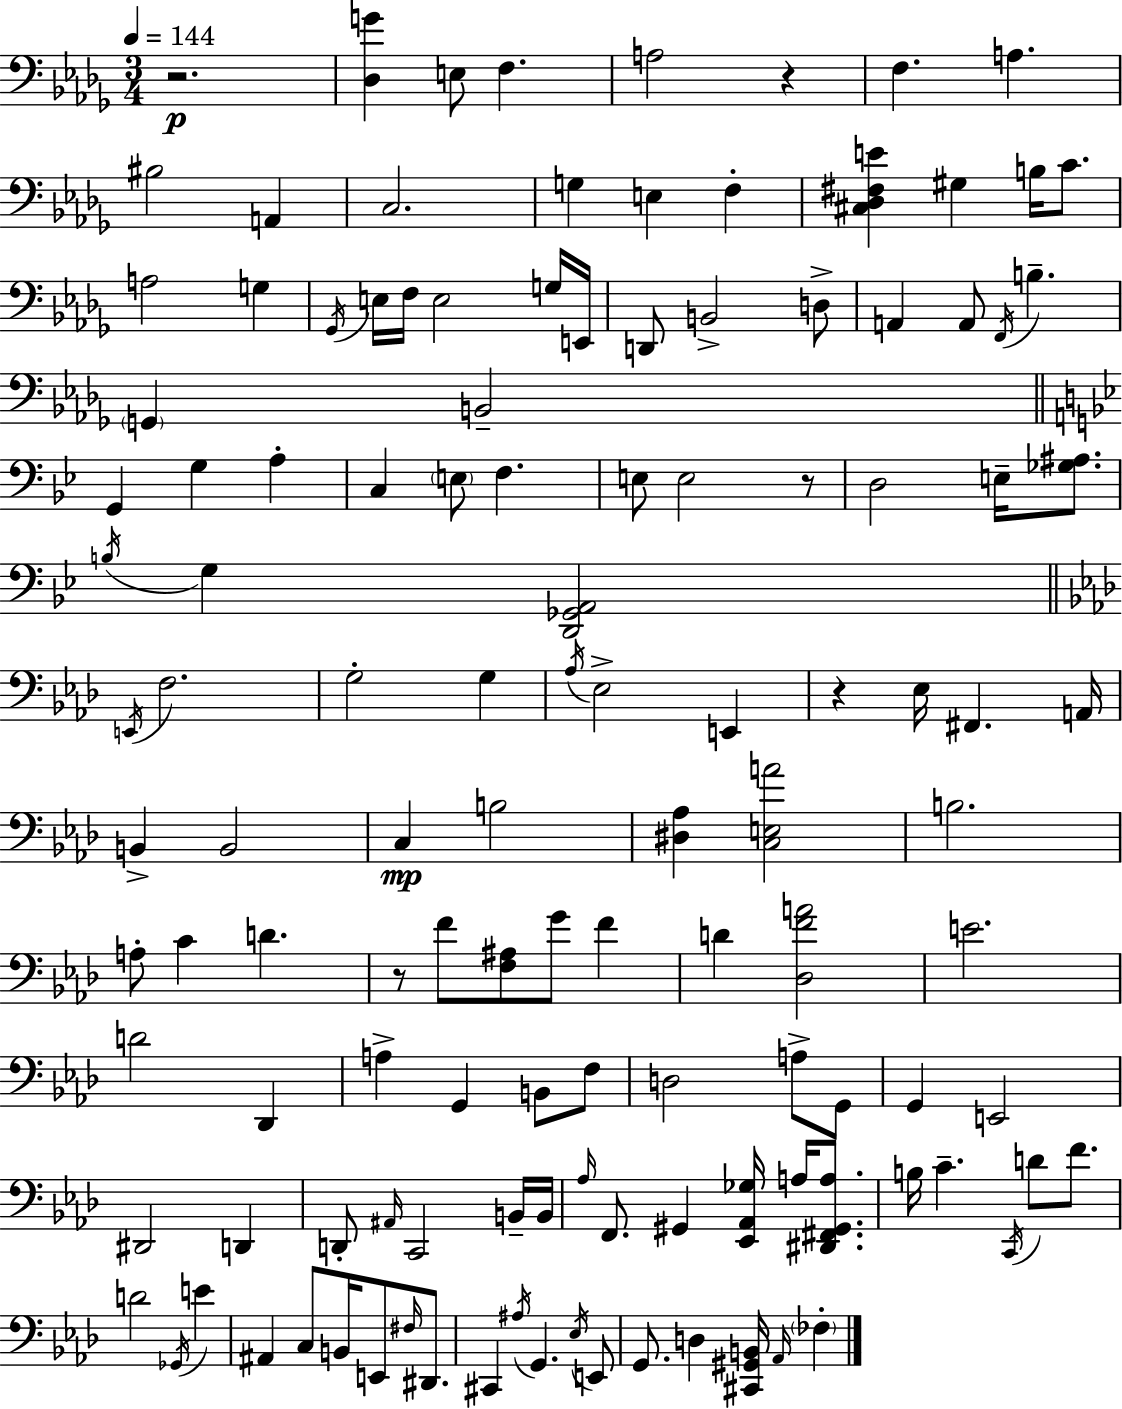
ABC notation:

X:1
T:
M:3/4
L:1/8
Q:1/4=144
K:Bbm clef=bass
!p!z6 | [D,=G]2 =E, F,3 | =A,4 z2 | F,3 =A,3 |
^B,4 =A,,2 | C,6 | =G,2 =E,2 .F,2 | [^C,D,^F,=E]2 ^G,2 =B,/2 =C3/2 |
=A,4 =G,2 | {/G,,/2} =E,/2 F,/2 =E,4 =G,/2 =E,,/2 | =D,, !accent!=B,,4 !accent!=D, | =A,,2 =A,, {/F,,/2} !tenuto!=B,3 |
=G,,2 !tenuto!=B,,4 ||
K:Bb clef=bass
G,,2 G,2 .A,2 | C,2 =E, F,3 | =E, =E,4 z | D,4 !tenuto!=E,/2 [_G,^A,]3/2 |
{/=B,/2} G,2 [D,,_G,,A,,]4 ||
K:Ab clef=bass
{/=E,,/2} F,6 | .G,4 G,2 | {/A,/2} !accent!E,4 =E,,2 | z2 E,/2 ^F,,3 =A,,/2 |
!accent!=B,,2 =B,,4 | !mp!C,2 =B,4 | [^D,A,]2 [C,=E,=A]4 | =B,6 |
.=A, C2 =D3 | z F [F,^A,] G F2 | =D2 [_D,F=A]4 | =E6 |
=D4 _D,,2 | !accent!=A,2 G,,2 =B,, F, | =D,4 !accent!=A, G,, | G,,2 =E,,4 |
^D,,4 =D,,2 | .=D,, {^A,,/2} C,,4 !tenuto!=B,,/2 =B,,/2 | {A,/2} F,,3/2 ^G,,2 [E,,A,,_G,]/2 =A,/2 [^D,,^F,,^G,,=A,]3/2 | =B,/2 !tenuto!C3 {/C,,/2} =D F3/2 |
=D4 {/_G,,/2} =E2 | ^A,,2 C, =B,,/2 =E,, {^F,/2} ^D,,3/2 | ^C,,2 {/^A,/2} G,,3 {/E,/2} =E,, | G,,3/2 =D,2 [^C,,^G,,=B,,]/2 {A,,/2} ._F,2 |]